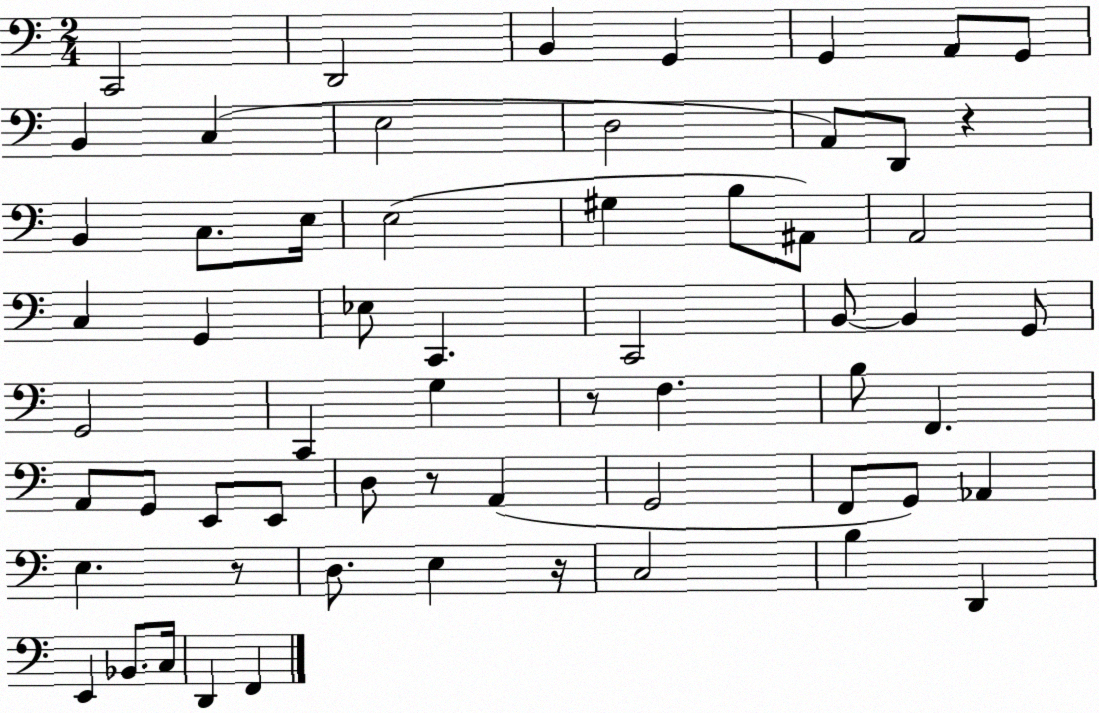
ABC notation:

X:1
T:
M:2/4
L:1/8
K:C clef=bass
C,,4 | D,,4 | B,,2 G,,2 | G,,2 A,, G,, |
B,,2 (C,2 | E,4 | D,4 | A,,) D,, z2 |
B,,2 C,3/2 E,/2 | (E,4 | ^G,2 B, ^A,,) | A,,4 |
C,2 G,,2 | _E, C,,3 | C,,4 | B,,- B,,2 G,, |
G,,4 | C,,2 G,2 | z F,3 | B, F,,3 |
A,, G,, E,, E,, | D, z (A,,2 | G,,4 | F,, G,,) _A,,2 |
E,3 z | D,3/2 E,2 z/2 | C,4 | B,2 D,,2 |
E,,2 _B,,3/2 C,/2 | D,,2 F,,2 |]